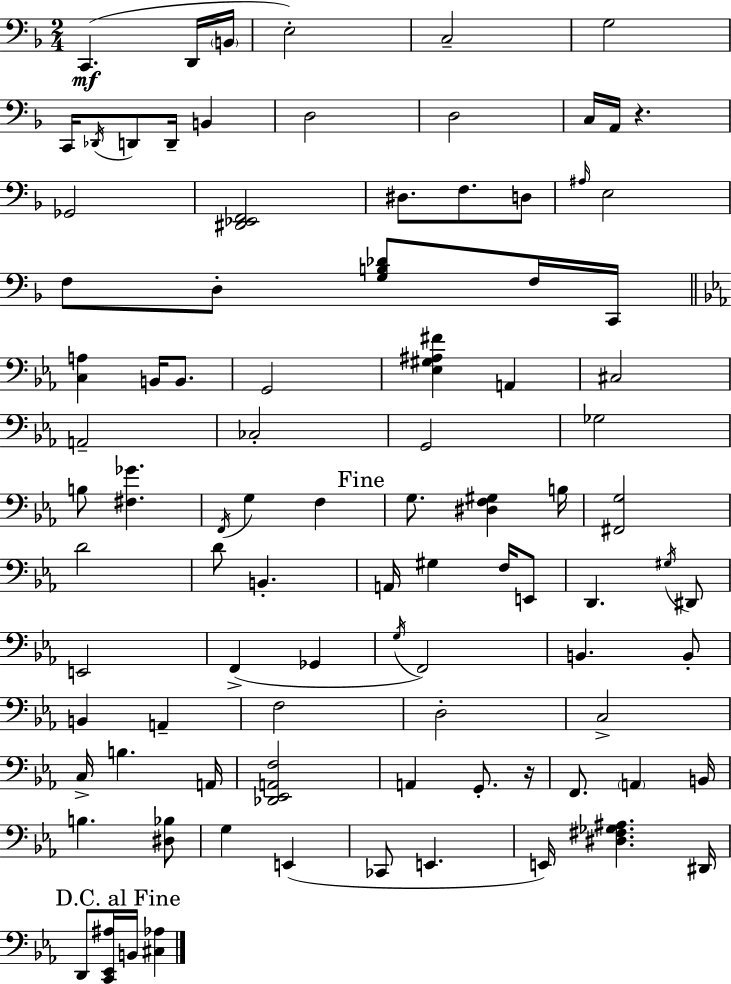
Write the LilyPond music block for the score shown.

{
  \clef bass
  \numericTimeSignature
  \time 2/4
  \key f \major
  c,4.(\mf d,16 \parenthesize b,16 | e2-.) | c2-- | g2 | \break c,16 \acciaccatura { des,16 } d,8 d,16-- b,4 | d2 | d2 | c16 a,16 r4. | \break ges,2 | <dis, ees, f,>2 | dis8. f8. d8 | \grace { ais16 } e2 | \break f8 d8-. <g b des'>8 f16 c,16 | \bar "||" \break \key ees \major <c a>4 b,16 b,8. | g,2 | <ees gis ais fis'>4 a,4 | cis2 | \break a,2-- | ces2-. | g,2 | ges2 | \break b8 <fis ges'>4. | \acciaccatura { f,16 } g4 f4 | \once \override Score.RehearsalMark.break-visibility = #begin-of-line-invisible \once \override Score.RehearsalMark.self-alignment-X = #RIGHT \mark "Fine" g8. <dis f gis>4 b16 | <fis, g>2 | \break d'2 | d'8 b,4.-. | a,16 gis4 f16 e,8 | d,4. \acciaccatura { gis16 } dis,8 | \break e,2 | f,4->( ges,4 | \acciaccatura { g16 } f,2) | b,4. b,8-. | \break b,4 a,4-- | f2 | d2-. | c2-> | \break c16-> b4. a,16 | <des, ees, a, f>2 | a,4 g,8.-. r16 | f,8. \parenthesize a,4 b,16 | \break b4. <dis bes>8 | g4 e,4( | ces,8 e,4. | e,16) <dis fis ges ais>4. dis,16 | \break d,8 <c, ees, ais>16 b,16 <cis aes>4 | \once \override Score.RehearsalMark.break-visibility = #begin-of-line-invisible \once \override Score.RehearsalMark.self-alignment-X = #RIGHT \mark "D.C. al Fine" \bar "|."
}